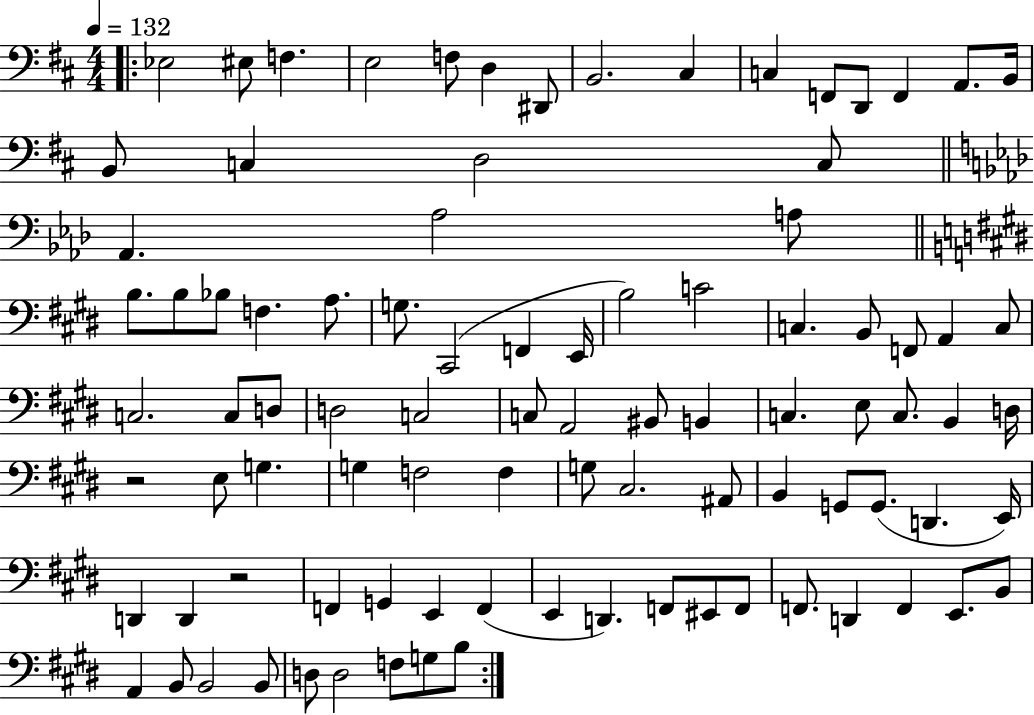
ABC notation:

X:1
T:
M:4/4
L:1/8
Q:1/4=132
K:D clef=bass
|: _E,4 ^E, =F,3 | E,4 =F, D,2 ^D,, | B,,6 C,2 | =C,2 =F,, D,, =F,,2 A,,3/2 B,,/2 |
B,, =C,2 D,4 =C, ||
K:Ab clef=bass
A,,3 A,4 =A, ||
K:E clef=bass
B,3/2 B, _B, =F,3 A,3/2 | =G,3/2 (C,,4 =F,,2 E,,/2 | B,4) =C4 | =C,3 B,, =F,, A,,2 =C, |
=C,6 =C, =D, | =D,4 =C,4 | =C, A,,4 ^B,, =B,,2 | =C,3 E, =C,3/2 B,,2 =D,/2 |
z4 E, =G,3 | =G,2 =F,4 =F,2 | =G, C,6 ^A,, | B,,2 =G,, (=G,,3/2 =D,,3 E,,/2) |
=D,,2 =D,,2 z4 | =F,,2 =G,,2 E,,2 (=F,,2 | E,,2 =D,,3) =F,, ^E,, =F,, | =F,,3/2 =D,,2 =F,,2 E,,3/2 B,, |
A,,2 B,, B,,4 B,, | =D, =D,4 =F, =G, B, :|